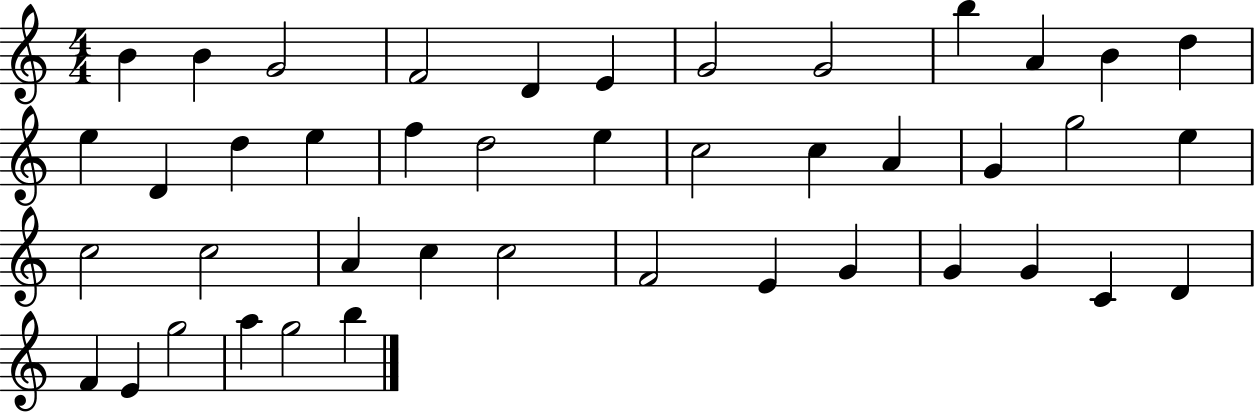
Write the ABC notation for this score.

X:1
T:
M:4/4
L:1/8
K:C
B2 B2 G4 | F4 D2 E2 | G4 G4 | b2 A2 B2 d2 |
e2 D2 d2 e2 | f2 d4 e2 | c4 c2 A2 | G2 g4 e2 |
c4 c4 | A2 c2 c4 | F4 E2 G2 | G2 G2 C2 D2 |
F2 E2 g4 | a2 g4 b2 |]